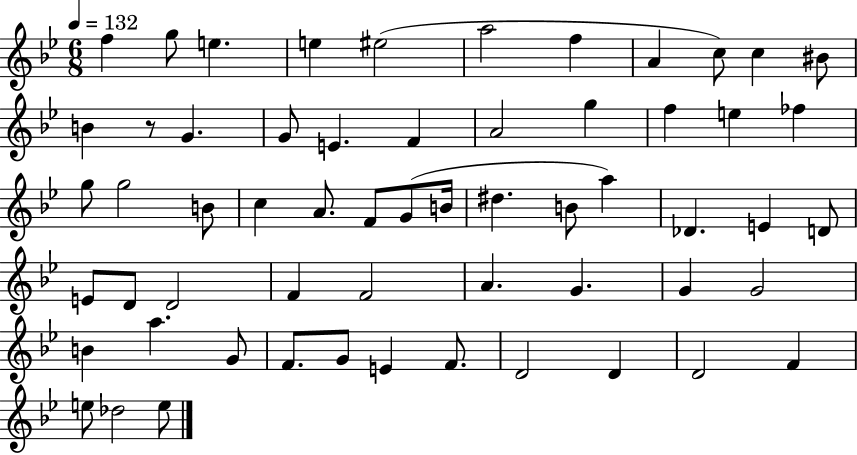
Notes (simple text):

F5/q G5/e E5/q. E5/q E#5/h A5/h F5/q A4/q C5/e C5/q B#4/e B4/q R/e G4/q. G4/e E4/q. F4/q A4/h G5/q F5/q E5/q Fb5/q G5/e G5/h B4/e C5/q A4/e. F4/e G4/e B4/s D#5/q. B4/e A5/q Db4/q. E4/q D4/e E4/e D4/e D4/h F4/q F4/h A4/q. G4/q. G4/q G4/h B4/q A5/q. G4/e F4/e. G4/e E4/q F4/e. D4/h D4/q D4/h F4/q E5/e Db5/h E5/e